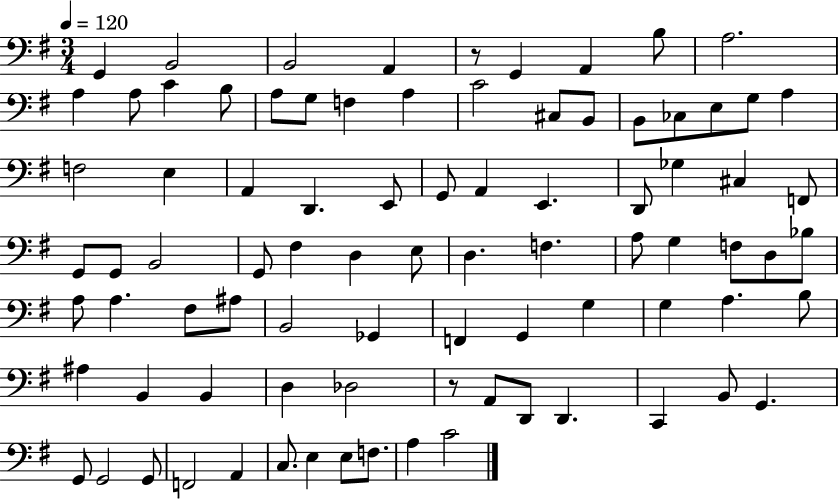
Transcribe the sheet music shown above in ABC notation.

X:1
T:
M:3/4
L:1/8
Q:1/4=120
K:G clef=bass
G,,2 B,,4 | B,,4 A,,2 | z G,,2 A,,2 B, | A,6 |
A,2 A, C2 B, | A, G, =F,2 A,2 | C4 ^C, B,, | B,, _C, E, G, A,2 |
=F,4 E,2 | A,,2 D,,3 E,, | G,, A,,2 E,,3 | D,, _G,2 ^C,2 =F,, |
G,, G,, B,,4 | G,, F,2 D,2 E, | D,3 =F,3 | A, G,2 =F, D, _B, |
A, A,3 F, ^A, | B,,4 _G,,2 | =F,,2 G,,2 G,2 | G,2 A,3 B, |
^A,2 B,,2 B,,2 | D,2 _D,4 | z A,, D,, D,,3 | C,,2 B,, G,,3 |
G,, G,,4 G,, | =F,,4 A,,2 | C,3/2 E,2 E, =F,3/2 | A,2 C4 |]